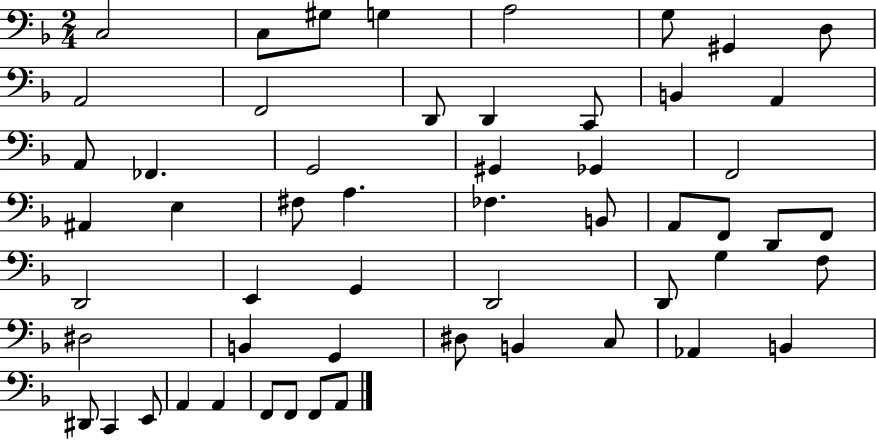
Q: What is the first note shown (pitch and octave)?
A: C3